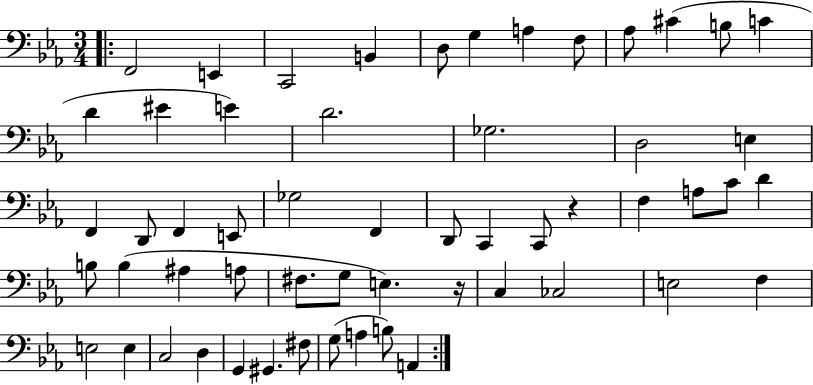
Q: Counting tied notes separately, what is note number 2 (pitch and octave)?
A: E2